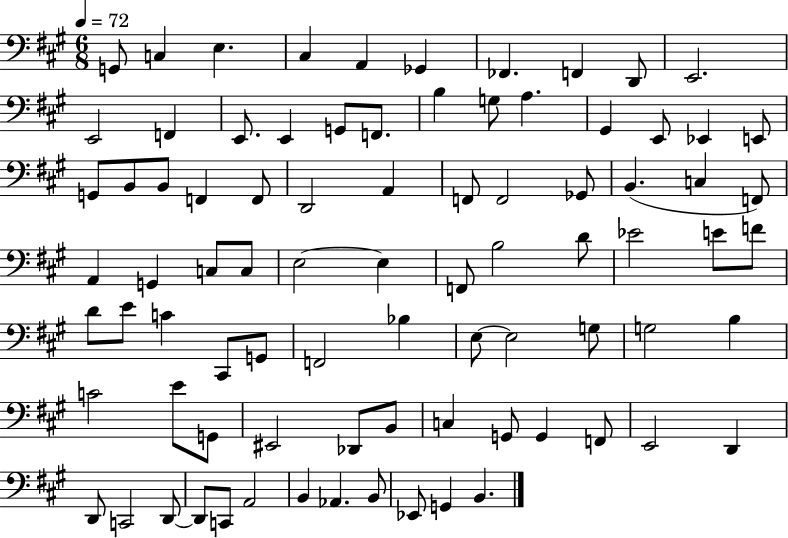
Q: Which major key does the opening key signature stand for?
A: A major